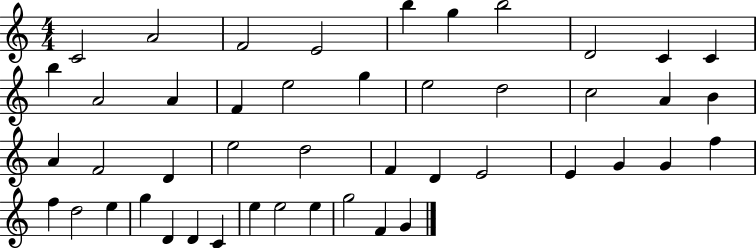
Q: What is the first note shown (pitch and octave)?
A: C4